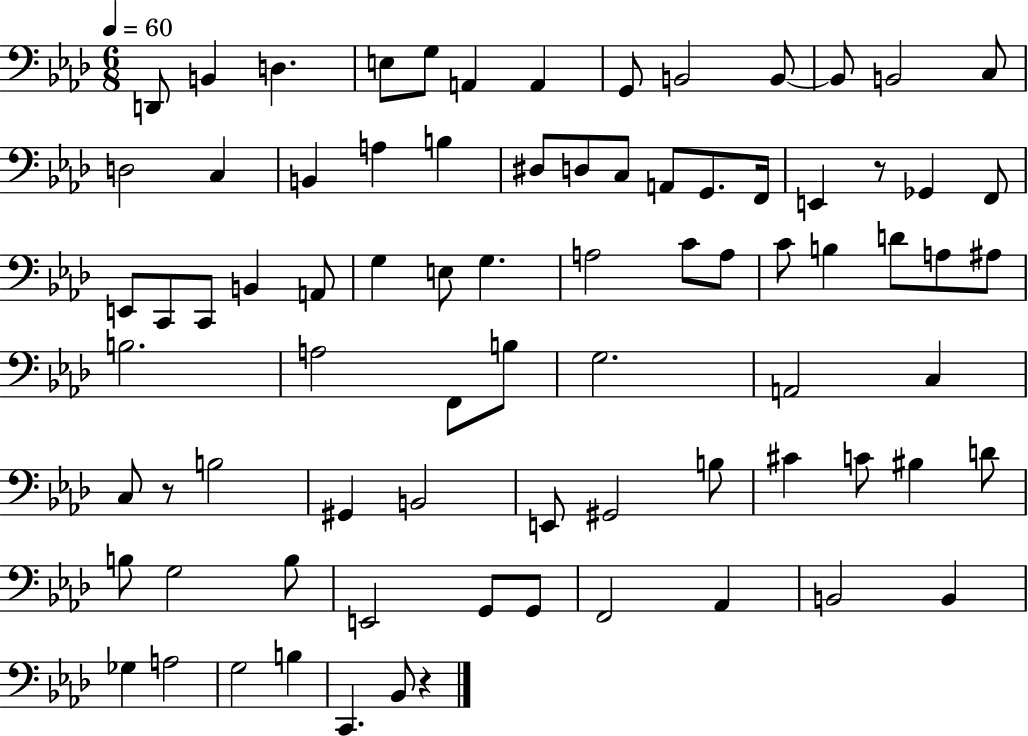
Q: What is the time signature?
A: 6/8